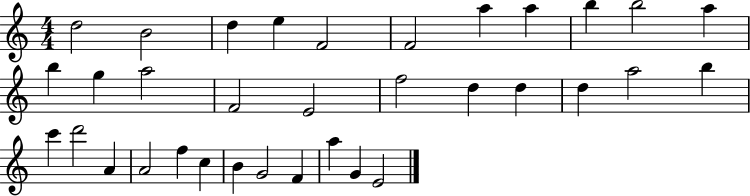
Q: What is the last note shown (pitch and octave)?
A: E4